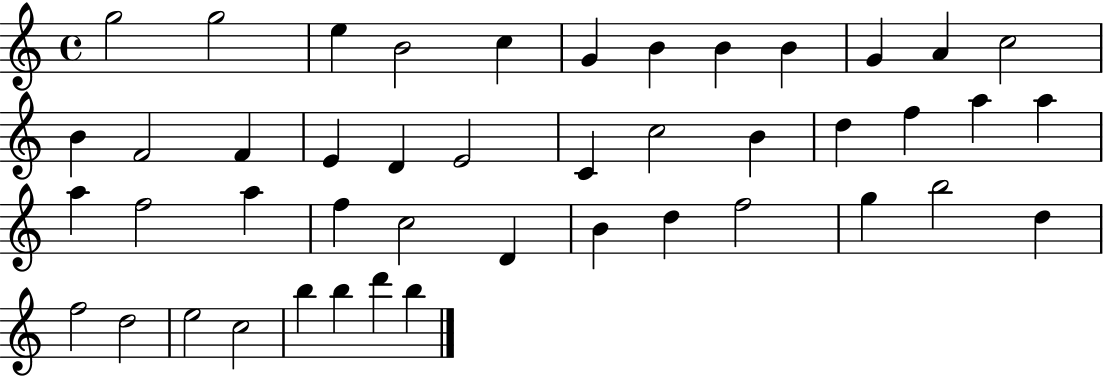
{
  \clef treble
  \time 4/4
  \defaultTimeSignature
  \key c \major
  g''2 g''2 | e''4 b'2 c''4 | g'4 b'4 b'4 b'4 | g'4 a'4 c''2 | \break b'4 f'2 f'4 | e'4 d'4 e'2 | c'4 c''2 b'4 | d''4 f''4 a''4 a''4 | \break a''4 f''2 a''4 | f''4 c''2 d'4 | b'4 d''4 f''2 | g''4 b''2 d''4 | \break f''2 d''2 | e''2 c''2 | b''4 b''4 d'''4 b''4 | \bar "|."
}